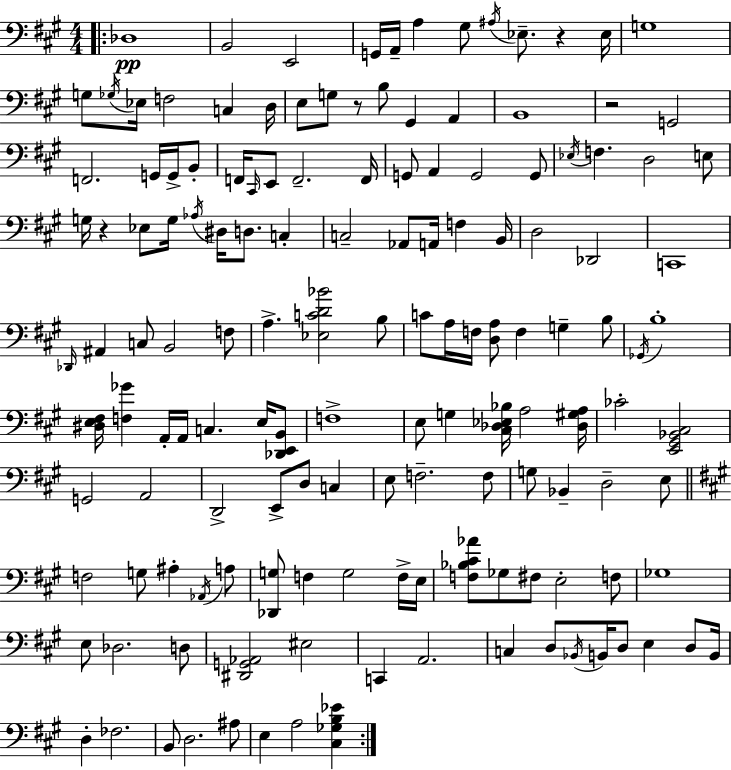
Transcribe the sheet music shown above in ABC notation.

X:1
T:
M:4/4
L:1/8
K:A clef=bass
|: !pp!_D,8 | B,,4 E,,4 | =G,,/2 !tenuto!A,,/2 A,2 ^G, {/^A,/2} !tenuto!_E,3/2 z2 _E,/2 | =G,8 |
=G, {/_G,/2} _E,/2 =F,4 =C,2 D,/2 | E, =G, z B, ^G,,2 A,,2 | B,,8 | z4 =G,,4 |
=F,,6 =G,,/2 !accent!=G,,/2 .B,, | =F,,/2 {C,,/2} E,, !tenuto!=F,,6 =F,,/2 | =G,, A,,2 =G,,4 =G,, | {/_E,/2} =F,3 D,4 =E, |
=G,/2 z2 _E, =G,/2 {/_A,/2} ^D,/2 =D,3/2 .=C,2 | !tenuto!=C,4 _A,, =A,,/2 =F,2 B,,/2 | D,4 _D,,4 | =C,,8 |
{_D,,/2} ^A,,2 =C, B,,4 =F, | !accent!A,3 [_E,=CD_B]4 =B, | =C A,/2 =F,/2 [D,A,] =F,2 !tenuto!=G,2 B, | {/_G,,/2} .B,8 |
[^D,E,F,]/2 [=F,_G]2 .A,,/2 A,,/2 =C,3 E,/2 [_D,,E,,B,,] | !accent!=F,8 | E, =G,2 [C,_D,_E,_B,]/2 A,4 [_D,^G,A,]/2 | ._C4 [E,,G,,_B,,^C,]4 |
=G,,4 A,,4 | !accent!D,,4 !accent!E,, D, =C,2 | E, !tenuto!=F,6 =F, | =G, !tenuto!_B,,2 !tenuto!D,4 E, ||
K:A clef=bass
=F,4 =G, .^A,2 {/_A,,/2} =A, | [_D,,=G,] =F,2 =G,4 !accent!=F,/2 E,/2 | [=F,_B,C_A] _G, ^F, .E,4 =F, | _G,8 |
E, _D,6 =D, | [^D,,=G,,_A,,]4 ^E,4 | =C,,2 A,,6 | =C,2 D, {/_B,,/2} =B,,/2 D, E,2 D, =B,,/2 |
.D,2 _F,6 | B,, D,6 ^A, | E,2 A,4 [C,_G,B,_E]2 :|